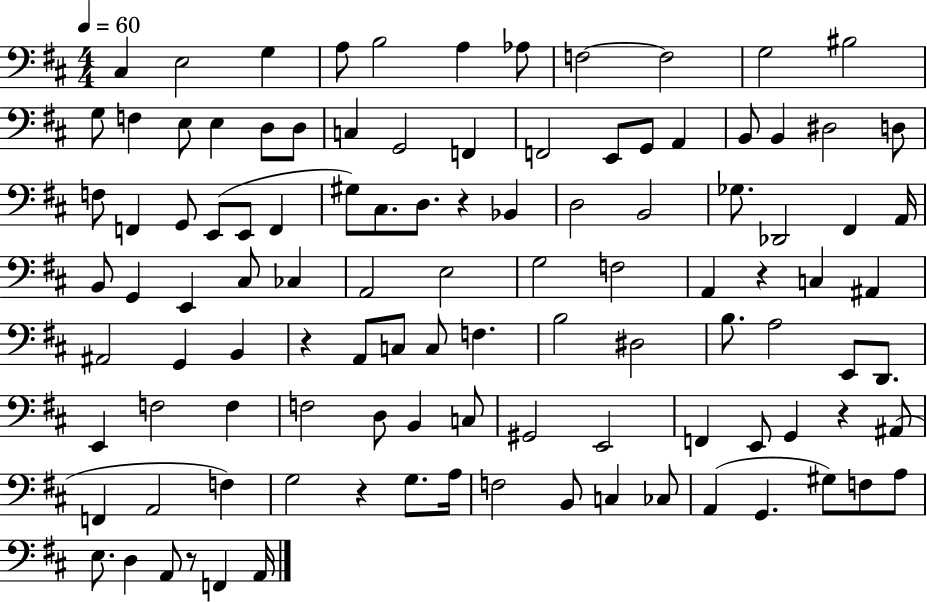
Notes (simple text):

C#3/q E3/h G3/q A3/e B3/h A3/q Ab3/e F3/h F3/h G3/h B#3/h G3/e F3/q E3/e E3/q D3/e D3/e C3/q G2/h F2/q F2/h E2/e G2/e A2/q B2/e B2/q D#3/h D3/e F3/e F2/q G2/e E2/e E2/e F2/q G#3/e C#3/e. D3/e. R/q Bb2/q D3/h B2/h Gb3/e. Db2/h F#2/q A2/s B2/e G2/q E2/q C#3/e Cb3/q A2/h E3/h G3/h F3/h A2/q R/q C3/q A#2/q A#2/h G2/q B2/q R/q A2/e C3/e C3/e F3/q. B3/h D#3/h B3/e. A3/h E2/e D2/e. E2/q F3/h F3/q F3/h D3/e B2/q C3/e G#2/h E2/h F2/q E2/e G2/q R/q A#2/e F2/q A2/h F3/q G3/h R/q G3/e. A3/s F3/h B2/e C3/q Cb3/e A2/q G2/q. G#3/e F3/e A3/e E3/e. D3/q A2/e R/e F2/q A2/s